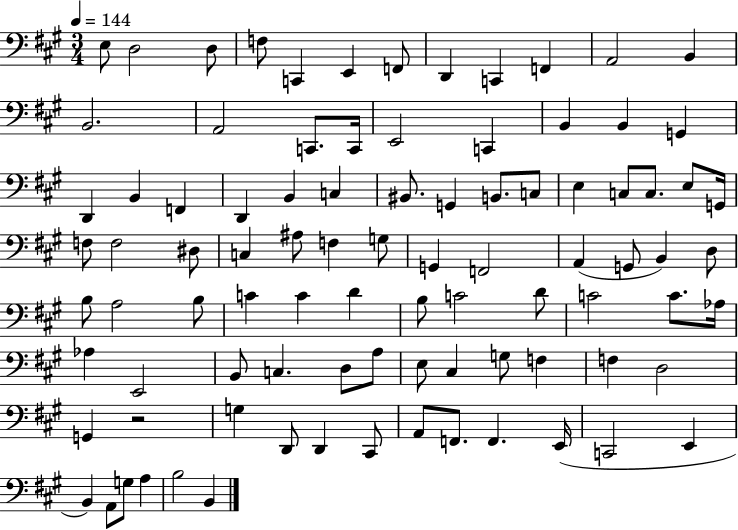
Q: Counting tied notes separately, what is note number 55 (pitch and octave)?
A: D4